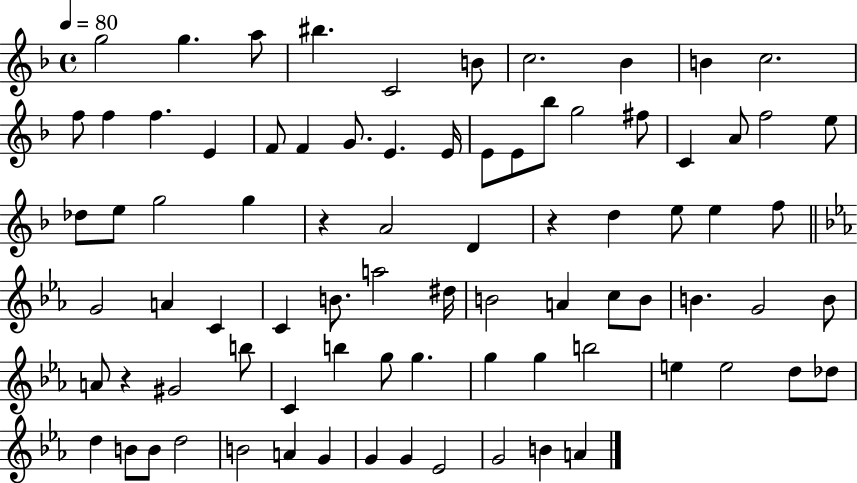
X:1
T:
M:C
L:1/8
Q:1/4=80
K:F
g4 g3 a | ^b3 C4 =B | c6 B2 | =B2 c6 |
f f2 f3 E2 | F F2 G3/2 E3 E/2 | E E b g4 ^f | C2 A f4 e |
_d e g4 g2 | z2 A4 D2 | z2 d2 e e2 f ||
K:Eb
G4 =A2 C2 | C2 =B3/2 =a4 ^d/2 | =B4 =A2 c =B | =B3 G4 =B |
=A z2 ^G4 =b | C2 =b2 g g3 | g2 g2 =b4 | =e2 =e4 d _d |
d2 =B =B d4 | =B4 =A2 G2 | G2 G2 E4 | G4 =B2 =A2 |]